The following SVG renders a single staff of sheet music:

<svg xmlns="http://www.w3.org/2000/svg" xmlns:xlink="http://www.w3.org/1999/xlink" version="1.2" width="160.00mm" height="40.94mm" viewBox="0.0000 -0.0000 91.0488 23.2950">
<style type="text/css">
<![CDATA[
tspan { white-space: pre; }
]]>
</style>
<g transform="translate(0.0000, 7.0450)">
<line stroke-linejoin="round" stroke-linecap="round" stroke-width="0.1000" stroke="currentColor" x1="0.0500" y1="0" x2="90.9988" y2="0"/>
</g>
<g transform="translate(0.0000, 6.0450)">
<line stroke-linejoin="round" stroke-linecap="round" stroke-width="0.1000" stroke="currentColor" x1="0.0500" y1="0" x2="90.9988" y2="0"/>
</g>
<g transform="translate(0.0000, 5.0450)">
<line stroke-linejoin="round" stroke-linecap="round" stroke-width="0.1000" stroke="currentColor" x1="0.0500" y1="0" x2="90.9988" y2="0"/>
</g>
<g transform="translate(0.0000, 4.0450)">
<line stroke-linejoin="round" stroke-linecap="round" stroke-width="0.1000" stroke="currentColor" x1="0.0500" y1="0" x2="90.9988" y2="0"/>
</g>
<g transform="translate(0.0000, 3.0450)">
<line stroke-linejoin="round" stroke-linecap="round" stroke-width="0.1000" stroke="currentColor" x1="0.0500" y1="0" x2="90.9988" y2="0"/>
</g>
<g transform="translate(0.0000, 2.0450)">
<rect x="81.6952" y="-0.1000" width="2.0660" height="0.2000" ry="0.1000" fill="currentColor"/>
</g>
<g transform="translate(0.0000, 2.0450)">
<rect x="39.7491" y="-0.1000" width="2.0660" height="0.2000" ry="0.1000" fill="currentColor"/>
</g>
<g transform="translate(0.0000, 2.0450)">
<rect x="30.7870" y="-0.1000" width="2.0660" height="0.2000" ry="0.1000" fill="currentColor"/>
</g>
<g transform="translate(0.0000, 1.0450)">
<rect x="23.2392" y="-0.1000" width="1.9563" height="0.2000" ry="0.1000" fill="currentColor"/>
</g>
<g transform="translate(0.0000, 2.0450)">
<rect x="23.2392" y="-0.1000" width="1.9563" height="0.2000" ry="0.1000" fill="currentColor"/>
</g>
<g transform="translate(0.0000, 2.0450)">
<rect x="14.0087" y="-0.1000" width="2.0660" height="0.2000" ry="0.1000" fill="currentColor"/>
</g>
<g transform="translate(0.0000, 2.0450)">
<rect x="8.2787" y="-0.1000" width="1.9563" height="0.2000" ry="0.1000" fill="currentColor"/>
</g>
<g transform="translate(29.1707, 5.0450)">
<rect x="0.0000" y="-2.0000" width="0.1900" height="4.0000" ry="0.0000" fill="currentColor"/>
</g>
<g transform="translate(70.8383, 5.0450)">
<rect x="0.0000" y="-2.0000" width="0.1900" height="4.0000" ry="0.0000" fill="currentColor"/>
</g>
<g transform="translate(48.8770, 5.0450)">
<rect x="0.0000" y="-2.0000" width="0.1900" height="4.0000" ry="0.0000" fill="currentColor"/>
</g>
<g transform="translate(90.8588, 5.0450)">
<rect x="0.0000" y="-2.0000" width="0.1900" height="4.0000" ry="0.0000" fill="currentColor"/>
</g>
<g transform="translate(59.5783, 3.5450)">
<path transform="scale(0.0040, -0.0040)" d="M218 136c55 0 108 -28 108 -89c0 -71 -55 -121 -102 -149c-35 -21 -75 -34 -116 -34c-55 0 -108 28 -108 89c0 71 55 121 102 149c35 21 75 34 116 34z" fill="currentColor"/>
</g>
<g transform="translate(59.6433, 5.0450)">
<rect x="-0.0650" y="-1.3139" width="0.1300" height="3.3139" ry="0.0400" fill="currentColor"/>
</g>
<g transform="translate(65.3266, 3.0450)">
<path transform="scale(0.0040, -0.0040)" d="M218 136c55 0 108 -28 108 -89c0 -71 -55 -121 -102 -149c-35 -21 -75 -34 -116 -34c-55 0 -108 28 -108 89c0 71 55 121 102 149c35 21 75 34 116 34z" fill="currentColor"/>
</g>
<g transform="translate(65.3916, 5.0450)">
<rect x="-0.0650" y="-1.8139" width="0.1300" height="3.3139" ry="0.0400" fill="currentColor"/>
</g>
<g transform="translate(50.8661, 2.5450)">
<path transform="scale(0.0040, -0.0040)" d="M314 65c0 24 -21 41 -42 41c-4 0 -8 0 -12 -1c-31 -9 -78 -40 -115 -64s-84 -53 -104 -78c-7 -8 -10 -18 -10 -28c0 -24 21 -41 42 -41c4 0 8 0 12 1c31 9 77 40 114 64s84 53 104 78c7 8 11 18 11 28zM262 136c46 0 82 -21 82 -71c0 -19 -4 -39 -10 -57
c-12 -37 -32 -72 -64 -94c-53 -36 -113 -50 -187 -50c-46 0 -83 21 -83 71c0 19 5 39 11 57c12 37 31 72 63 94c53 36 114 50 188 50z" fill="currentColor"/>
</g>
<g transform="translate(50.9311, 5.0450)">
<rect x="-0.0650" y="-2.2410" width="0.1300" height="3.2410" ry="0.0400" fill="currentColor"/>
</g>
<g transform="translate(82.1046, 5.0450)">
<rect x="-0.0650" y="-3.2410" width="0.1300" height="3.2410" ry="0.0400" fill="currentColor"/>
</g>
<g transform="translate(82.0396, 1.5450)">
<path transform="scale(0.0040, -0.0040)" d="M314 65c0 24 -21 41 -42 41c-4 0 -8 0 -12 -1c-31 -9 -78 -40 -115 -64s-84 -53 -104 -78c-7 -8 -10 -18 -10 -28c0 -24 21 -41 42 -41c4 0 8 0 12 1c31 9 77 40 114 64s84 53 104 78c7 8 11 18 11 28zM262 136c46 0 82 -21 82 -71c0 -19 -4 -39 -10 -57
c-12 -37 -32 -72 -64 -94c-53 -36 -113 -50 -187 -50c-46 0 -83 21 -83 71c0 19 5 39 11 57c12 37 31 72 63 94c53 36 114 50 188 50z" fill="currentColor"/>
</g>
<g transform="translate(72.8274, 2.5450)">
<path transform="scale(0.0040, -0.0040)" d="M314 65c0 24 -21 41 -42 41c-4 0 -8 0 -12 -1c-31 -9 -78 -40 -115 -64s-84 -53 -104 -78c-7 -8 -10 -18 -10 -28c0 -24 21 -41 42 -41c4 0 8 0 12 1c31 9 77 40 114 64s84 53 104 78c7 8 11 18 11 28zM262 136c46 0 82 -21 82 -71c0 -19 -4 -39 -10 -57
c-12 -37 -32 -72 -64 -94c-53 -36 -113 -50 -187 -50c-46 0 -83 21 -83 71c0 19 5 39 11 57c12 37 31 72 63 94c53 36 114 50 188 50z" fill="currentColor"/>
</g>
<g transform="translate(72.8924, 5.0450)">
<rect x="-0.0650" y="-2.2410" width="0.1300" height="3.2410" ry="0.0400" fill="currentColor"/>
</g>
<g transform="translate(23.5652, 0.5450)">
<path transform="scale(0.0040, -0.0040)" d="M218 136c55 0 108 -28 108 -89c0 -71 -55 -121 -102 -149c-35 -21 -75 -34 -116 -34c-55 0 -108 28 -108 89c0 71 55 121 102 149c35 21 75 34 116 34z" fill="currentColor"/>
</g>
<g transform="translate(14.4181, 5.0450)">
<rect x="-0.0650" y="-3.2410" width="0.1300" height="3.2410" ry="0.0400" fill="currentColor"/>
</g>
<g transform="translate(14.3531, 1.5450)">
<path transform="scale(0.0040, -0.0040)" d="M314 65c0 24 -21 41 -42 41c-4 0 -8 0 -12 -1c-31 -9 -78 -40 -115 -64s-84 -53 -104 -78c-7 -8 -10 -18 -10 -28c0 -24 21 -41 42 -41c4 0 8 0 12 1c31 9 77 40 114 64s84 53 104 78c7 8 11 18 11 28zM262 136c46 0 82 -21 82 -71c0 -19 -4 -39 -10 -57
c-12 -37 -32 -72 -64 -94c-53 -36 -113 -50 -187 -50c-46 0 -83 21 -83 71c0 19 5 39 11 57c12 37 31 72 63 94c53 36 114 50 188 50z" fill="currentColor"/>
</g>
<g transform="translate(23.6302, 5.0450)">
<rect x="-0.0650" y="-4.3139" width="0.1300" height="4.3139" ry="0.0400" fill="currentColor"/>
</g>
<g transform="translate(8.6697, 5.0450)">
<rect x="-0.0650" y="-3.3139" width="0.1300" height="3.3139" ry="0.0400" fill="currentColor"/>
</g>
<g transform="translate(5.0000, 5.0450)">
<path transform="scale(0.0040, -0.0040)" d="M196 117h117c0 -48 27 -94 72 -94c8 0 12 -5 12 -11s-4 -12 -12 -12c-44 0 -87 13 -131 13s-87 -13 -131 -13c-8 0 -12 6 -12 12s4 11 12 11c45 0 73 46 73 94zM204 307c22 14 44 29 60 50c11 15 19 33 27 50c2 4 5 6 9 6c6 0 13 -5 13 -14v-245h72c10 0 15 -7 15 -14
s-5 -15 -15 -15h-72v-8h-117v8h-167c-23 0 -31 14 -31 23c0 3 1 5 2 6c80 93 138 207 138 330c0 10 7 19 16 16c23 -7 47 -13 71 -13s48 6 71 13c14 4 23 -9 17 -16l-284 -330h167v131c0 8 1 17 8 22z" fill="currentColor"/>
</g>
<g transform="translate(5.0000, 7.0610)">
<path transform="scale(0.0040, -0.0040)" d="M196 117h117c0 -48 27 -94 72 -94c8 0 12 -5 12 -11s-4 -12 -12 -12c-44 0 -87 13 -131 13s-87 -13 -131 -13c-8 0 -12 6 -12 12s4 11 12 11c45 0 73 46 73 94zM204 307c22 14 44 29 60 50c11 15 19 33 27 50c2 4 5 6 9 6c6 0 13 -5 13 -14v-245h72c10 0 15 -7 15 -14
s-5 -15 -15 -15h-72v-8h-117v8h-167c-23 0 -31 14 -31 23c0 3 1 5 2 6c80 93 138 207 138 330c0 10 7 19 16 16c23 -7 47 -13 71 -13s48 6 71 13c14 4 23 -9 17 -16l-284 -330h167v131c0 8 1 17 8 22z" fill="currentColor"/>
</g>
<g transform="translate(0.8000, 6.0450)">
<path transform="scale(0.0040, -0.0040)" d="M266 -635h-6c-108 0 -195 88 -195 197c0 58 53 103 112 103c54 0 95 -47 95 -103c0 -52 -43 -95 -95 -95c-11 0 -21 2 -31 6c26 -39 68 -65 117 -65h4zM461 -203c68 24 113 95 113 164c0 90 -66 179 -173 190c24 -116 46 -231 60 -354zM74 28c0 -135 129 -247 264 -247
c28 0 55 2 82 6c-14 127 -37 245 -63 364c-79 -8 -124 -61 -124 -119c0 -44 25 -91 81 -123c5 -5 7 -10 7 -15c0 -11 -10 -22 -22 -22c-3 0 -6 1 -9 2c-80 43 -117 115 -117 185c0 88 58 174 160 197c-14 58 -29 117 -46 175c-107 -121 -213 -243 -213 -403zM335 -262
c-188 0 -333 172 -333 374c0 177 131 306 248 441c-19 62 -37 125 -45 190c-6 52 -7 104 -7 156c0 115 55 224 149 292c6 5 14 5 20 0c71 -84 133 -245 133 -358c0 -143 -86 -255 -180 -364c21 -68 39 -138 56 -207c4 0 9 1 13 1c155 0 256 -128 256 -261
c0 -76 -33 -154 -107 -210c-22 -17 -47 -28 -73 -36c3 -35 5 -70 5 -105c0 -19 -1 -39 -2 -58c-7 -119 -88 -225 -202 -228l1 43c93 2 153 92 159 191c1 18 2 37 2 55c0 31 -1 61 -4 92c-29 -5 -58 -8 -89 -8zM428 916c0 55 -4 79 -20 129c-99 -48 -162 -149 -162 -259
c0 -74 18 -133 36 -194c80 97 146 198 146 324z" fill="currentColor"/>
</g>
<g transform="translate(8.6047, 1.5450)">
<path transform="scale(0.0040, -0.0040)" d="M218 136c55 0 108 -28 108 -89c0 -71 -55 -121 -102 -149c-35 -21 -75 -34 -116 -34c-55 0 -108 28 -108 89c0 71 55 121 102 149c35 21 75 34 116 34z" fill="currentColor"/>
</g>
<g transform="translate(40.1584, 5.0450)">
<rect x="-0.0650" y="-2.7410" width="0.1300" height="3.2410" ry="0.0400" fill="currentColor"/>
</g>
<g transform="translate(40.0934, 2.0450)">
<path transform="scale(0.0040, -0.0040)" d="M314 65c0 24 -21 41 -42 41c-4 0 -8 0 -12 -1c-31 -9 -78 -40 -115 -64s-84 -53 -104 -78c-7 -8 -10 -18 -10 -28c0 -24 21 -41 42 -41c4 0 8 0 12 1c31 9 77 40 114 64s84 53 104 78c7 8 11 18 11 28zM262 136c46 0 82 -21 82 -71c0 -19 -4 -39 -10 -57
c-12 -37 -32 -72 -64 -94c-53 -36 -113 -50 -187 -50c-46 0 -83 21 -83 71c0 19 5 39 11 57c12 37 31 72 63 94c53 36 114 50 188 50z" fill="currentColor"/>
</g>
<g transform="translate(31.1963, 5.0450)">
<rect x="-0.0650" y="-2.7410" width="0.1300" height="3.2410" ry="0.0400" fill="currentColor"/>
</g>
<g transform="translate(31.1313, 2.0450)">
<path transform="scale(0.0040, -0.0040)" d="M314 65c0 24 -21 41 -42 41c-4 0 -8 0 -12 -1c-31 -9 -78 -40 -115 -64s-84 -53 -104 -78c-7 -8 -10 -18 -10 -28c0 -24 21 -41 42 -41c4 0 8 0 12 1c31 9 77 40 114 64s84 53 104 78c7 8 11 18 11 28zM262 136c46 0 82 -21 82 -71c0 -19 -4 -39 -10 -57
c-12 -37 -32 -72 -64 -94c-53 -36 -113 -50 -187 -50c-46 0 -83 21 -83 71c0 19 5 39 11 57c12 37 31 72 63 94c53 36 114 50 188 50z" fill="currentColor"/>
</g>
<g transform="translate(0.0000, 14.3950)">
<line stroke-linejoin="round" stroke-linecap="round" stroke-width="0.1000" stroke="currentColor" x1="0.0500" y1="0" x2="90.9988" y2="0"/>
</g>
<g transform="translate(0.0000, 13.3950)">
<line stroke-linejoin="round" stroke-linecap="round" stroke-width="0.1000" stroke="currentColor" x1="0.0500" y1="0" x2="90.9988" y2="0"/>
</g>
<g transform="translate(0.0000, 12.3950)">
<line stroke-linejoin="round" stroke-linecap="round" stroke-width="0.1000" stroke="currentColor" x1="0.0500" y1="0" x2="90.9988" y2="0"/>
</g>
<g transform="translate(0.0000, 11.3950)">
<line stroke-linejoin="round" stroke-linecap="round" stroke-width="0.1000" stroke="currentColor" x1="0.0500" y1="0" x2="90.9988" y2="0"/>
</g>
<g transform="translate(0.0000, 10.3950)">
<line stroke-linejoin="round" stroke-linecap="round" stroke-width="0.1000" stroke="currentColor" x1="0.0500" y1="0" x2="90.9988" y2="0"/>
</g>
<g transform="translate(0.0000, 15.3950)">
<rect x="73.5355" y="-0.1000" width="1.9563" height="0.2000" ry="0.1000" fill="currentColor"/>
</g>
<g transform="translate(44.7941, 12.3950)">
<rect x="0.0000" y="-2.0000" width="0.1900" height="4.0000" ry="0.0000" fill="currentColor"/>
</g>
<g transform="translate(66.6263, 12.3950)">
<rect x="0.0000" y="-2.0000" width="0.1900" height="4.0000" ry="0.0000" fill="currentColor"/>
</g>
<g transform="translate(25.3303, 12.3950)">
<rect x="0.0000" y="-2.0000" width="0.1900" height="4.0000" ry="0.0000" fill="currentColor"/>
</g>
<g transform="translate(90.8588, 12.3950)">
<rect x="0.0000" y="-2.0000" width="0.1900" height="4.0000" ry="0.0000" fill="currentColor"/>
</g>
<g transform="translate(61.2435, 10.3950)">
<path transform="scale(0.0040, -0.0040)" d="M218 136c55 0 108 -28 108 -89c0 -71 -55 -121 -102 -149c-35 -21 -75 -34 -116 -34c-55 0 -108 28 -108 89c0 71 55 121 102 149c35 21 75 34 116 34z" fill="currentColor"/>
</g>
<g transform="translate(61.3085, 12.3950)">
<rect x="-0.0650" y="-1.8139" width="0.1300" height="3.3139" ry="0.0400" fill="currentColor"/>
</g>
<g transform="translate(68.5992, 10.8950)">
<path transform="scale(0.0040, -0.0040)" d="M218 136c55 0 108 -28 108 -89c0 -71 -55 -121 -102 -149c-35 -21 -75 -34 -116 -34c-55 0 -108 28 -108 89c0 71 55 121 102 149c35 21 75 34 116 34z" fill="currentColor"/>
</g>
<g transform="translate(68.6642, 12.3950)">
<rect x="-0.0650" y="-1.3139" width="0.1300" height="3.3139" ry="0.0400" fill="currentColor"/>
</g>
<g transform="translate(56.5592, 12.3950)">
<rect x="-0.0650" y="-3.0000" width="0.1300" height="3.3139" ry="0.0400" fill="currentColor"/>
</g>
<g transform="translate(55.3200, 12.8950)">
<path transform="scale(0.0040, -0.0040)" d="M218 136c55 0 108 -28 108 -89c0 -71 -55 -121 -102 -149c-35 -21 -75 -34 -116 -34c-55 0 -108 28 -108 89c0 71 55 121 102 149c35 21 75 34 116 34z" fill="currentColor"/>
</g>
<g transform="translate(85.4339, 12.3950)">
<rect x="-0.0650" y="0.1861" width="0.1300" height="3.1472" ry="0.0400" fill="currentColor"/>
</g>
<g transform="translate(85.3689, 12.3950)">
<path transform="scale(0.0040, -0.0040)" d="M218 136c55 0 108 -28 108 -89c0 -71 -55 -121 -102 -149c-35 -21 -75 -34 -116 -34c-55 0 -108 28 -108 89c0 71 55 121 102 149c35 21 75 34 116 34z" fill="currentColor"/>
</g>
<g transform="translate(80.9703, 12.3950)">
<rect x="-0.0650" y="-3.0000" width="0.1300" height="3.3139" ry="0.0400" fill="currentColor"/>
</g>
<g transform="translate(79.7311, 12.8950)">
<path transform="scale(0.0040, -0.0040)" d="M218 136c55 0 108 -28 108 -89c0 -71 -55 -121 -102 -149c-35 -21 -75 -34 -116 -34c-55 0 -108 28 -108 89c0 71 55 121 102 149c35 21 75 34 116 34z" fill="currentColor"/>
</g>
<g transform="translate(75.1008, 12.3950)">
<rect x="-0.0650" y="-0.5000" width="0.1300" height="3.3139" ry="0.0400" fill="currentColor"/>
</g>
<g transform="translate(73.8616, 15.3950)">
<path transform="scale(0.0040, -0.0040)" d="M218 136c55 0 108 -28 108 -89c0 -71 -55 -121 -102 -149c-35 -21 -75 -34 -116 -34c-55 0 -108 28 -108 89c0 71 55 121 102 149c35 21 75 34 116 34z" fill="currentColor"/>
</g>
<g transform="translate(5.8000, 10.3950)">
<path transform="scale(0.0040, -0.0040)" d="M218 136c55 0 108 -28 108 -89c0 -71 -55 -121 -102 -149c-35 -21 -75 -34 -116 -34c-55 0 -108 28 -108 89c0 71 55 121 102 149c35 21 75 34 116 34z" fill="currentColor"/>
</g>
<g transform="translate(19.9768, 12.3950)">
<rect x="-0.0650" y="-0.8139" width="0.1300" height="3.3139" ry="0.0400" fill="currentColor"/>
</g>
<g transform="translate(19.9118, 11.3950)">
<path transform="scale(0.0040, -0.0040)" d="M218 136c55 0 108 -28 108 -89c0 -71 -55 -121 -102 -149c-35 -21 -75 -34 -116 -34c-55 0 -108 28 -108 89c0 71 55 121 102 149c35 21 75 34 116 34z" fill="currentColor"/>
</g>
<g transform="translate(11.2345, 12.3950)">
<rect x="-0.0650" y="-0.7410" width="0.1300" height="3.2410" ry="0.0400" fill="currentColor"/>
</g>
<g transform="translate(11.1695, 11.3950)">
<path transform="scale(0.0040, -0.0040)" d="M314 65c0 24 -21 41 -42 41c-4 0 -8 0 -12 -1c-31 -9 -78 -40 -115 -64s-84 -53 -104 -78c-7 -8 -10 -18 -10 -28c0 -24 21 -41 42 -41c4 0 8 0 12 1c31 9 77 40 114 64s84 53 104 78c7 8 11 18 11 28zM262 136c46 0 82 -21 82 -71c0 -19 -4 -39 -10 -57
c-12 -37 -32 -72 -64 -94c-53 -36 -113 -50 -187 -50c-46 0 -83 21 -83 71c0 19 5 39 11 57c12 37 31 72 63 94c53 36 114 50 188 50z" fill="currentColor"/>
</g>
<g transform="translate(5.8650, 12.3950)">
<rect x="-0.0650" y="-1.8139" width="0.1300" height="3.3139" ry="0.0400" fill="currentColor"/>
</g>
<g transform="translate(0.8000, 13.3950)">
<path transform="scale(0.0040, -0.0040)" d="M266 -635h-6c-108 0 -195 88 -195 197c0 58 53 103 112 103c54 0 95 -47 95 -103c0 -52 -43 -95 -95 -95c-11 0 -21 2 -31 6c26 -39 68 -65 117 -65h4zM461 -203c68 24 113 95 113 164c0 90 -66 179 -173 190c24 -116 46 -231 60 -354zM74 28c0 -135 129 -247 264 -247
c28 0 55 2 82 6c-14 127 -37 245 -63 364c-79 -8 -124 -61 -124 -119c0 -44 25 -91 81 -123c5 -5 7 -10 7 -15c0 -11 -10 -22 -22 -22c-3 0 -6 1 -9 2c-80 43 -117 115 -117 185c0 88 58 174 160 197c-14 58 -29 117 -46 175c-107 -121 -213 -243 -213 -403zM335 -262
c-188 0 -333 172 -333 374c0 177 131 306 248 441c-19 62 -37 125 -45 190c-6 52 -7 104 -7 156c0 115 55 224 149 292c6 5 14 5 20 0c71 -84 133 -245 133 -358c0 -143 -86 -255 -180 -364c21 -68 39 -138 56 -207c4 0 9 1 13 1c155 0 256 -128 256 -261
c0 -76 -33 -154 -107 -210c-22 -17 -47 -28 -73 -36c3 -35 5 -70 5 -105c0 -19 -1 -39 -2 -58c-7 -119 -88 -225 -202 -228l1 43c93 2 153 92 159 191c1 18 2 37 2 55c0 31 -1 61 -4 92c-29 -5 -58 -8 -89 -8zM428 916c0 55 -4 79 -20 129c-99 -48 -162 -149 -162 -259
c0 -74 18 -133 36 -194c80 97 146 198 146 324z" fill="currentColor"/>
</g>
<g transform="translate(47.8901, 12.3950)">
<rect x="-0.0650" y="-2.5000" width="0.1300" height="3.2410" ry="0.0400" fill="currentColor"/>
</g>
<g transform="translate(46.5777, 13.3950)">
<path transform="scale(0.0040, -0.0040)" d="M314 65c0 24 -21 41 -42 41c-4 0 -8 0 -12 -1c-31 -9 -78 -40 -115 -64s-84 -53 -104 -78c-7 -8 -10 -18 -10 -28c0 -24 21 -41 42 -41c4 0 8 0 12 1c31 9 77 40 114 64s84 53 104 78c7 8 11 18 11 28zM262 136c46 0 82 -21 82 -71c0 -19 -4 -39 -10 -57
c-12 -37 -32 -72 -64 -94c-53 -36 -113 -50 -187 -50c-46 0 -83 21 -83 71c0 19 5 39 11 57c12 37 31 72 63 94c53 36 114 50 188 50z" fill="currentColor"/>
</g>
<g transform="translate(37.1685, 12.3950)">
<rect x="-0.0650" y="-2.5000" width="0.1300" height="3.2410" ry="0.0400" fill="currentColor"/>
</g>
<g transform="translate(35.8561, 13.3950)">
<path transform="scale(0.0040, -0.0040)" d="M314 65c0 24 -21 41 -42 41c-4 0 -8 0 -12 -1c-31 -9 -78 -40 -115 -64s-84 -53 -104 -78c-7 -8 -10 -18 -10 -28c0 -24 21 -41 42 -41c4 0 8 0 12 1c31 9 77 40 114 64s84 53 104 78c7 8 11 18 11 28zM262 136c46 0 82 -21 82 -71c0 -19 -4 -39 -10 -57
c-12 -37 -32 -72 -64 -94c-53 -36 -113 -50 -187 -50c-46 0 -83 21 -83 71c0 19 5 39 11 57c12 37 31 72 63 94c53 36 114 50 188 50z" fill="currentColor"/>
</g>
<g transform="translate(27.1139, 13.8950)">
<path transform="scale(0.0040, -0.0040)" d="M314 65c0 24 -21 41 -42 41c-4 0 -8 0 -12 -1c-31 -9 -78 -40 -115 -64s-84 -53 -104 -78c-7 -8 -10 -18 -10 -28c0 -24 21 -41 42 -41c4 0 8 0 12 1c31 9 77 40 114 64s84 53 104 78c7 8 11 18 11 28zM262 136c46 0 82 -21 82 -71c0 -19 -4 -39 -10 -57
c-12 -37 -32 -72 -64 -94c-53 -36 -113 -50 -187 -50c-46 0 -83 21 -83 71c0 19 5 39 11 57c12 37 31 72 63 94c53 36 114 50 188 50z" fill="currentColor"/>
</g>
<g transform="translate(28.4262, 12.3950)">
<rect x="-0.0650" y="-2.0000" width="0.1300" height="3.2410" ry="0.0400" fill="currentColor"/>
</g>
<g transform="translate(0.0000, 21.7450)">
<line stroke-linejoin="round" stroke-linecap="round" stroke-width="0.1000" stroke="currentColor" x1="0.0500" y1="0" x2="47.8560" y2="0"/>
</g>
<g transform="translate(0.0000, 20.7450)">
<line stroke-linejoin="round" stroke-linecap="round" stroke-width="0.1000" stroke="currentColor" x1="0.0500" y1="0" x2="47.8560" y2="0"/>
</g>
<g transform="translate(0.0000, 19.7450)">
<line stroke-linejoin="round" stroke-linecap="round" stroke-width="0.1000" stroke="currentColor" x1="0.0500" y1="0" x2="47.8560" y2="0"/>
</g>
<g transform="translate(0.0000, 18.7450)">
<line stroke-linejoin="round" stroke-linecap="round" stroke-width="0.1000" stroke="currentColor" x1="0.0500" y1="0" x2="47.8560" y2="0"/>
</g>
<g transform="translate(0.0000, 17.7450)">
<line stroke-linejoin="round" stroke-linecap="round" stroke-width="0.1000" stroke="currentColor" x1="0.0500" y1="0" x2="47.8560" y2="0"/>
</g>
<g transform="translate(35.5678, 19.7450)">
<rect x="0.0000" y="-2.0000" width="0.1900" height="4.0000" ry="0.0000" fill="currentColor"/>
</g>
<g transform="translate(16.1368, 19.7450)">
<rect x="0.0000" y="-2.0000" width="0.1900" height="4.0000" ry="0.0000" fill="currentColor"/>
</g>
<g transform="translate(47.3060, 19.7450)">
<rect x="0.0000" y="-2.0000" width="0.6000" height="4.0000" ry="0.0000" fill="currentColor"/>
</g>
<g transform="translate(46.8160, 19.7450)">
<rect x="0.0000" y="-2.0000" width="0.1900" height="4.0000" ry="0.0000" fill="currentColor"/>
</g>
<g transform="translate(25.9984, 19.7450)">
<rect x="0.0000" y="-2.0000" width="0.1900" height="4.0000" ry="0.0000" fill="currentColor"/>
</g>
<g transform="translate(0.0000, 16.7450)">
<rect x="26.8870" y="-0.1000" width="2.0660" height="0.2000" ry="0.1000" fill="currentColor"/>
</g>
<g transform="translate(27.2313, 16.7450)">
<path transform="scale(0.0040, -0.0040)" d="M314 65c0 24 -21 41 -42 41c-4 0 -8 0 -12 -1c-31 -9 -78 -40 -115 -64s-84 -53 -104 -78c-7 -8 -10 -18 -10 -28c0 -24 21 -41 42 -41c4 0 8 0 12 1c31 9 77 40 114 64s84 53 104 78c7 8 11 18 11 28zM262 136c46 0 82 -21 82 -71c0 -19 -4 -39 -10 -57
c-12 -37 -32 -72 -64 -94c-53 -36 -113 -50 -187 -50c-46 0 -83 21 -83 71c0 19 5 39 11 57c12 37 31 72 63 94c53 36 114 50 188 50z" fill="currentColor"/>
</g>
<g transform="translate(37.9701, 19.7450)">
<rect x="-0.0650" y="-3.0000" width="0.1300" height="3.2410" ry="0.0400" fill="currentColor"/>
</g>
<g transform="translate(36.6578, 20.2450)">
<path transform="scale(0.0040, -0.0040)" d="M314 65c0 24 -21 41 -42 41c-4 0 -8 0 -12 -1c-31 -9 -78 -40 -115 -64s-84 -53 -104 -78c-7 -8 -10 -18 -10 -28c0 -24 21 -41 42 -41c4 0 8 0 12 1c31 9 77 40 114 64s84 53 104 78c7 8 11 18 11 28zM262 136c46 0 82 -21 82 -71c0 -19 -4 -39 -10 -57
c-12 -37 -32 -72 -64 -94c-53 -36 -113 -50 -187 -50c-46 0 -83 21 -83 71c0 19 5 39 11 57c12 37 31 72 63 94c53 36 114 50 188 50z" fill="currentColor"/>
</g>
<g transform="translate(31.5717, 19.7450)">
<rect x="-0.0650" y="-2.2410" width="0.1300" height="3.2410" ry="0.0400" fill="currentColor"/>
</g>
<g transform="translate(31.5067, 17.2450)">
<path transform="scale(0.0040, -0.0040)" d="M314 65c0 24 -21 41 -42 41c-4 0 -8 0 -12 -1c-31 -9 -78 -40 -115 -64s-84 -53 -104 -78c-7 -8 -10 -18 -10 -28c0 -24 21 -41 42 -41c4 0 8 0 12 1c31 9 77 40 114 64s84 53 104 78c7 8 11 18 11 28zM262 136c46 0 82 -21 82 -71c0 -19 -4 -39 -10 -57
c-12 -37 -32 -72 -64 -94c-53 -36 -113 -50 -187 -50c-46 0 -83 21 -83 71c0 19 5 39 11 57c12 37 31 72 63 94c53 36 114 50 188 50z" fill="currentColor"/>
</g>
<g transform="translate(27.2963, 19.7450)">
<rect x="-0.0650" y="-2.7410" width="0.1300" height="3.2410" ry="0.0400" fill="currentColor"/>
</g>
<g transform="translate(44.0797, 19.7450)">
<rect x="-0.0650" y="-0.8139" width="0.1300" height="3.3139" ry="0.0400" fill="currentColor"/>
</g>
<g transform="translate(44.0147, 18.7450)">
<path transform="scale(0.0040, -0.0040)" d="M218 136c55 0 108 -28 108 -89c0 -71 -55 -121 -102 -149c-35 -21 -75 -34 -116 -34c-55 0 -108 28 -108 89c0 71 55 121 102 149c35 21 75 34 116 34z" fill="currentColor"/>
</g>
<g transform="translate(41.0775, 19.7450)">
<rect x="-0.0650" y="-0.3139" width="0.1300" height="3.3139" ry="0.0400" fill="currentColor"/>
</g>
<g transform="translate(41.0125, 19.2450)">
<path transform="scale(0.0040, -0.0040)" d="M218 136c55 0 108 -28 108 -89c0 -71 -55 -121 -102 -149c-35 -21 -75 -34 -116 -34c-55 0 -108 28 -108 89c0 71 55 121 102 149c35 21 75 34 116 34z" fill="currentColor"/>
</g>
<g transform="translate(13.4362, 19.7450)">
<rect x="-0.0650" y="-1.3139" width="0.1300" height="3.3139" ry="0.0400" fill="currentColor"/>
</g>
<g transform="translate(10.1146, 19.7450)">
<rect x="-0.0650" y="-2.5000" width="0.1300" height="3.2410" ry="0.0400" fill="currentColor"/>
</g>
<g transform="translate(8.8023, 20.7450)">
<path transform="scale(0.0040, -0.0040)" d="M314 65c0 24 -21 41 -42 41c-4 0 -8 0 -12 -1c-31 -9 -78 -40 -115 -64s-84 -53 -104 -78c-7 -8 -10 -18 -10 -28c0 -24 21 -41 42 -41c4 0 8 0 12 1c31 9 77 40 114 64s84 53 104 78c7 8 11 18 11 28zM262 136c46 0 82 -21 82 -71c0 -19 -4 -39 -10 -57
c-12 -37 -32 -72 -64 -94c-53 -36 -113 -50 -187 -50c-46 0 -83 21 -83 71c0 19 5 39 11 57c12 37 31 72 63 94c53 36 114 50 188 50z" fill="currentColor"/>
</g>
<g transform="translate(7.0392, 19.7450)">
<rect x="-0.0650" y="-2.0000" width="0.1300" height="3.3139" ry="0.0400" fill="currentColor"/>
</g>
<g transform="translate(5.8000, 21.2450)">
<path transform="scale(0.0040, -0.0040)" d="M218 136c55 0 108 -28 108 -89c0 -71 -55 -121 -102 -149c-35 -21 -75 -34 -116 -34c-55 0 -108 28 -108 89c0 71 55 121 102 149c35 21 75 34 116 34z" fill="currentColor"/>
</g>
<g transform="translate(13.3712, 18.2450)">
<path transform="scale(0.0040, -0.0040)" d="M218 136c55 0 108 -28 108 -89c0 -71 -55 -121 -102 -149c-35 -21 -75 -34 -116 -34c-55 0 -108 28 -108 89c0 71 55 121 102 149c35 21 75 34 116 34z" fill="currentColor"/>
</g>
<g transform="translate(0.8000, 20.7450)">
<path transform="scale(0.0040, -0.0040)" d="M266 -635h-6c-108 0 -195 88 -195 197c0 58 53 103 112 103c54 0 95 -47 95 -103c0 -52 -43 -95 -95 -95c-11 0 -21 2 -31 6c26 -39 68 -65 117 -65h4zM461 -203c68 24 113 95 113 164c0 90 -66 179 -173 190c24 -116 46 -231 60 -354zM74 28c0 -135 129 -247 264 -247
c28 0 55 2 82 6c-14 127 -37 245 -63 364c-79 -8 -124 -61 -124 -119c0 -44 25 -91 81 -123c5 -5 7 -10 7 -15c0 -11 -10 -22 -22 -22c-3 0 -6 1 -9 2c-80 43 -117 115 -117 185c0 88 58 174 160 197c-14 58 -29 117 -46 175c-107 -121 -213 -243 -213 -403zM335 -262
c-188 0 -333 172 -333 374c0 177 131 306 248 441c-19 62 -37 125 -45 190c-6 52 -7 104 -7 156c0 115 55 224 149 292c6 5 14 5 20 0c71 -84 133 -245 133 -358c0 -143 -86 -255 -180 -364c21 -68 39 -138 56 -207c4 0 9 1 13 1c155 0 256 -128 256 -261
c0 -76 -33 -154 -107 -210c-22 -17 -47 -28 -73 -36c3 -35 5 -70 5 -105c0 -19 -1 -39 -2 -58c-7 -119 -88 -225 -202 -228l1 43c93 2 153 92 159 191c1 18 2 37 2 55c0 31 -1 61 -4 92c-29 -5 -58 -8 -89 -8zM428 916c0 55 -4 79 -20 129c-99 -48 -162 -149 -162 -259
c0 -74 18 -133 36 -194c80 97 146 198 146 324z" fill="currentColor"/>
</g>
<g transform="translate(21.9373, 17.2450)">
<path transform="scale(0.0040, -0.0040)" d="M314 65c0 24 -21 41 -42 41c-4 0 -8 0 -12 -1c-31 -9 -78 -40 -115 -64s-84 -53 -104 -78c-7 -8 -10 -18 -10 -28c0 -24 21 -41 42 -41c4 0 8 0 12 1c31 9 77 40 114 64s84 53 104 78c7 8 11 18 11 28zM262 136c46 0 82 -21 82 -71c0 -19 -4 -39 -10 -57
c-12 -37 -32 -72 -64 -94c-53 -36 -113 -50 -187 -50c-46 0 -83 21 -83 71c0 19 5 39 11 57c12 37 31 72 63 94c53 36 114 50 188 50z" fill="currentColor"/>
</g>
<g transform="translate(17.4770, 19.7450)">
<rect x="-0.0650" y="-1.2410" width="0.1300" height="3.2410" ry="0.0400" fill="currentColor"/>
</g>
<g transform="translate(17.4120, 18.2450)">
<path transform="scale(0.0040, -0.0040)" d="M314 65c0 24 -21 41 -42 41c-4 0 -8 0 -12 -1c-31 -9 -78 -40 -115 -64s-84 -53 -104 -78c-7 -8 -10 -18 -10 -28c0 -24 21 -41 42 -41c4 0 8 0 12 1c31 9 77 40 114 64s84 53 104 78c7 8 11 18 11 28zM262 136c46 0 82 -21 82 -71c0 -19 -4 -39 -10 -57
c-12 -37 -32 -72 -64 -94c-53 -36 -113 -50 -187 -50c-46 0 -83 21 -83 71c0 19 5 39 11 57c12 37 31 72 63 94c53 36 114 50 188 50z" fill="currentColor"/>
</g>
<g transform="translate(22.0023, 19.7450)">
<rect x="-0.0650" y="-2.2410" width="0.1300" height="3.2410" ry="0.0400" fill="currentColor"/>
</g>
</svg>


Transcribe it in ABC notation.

X:1
T:
M:4/4
L:1/8
K:C
b2 b4 d'2 | a4 a4 | g4 e2 f2 | g4 b4 |
f2 d4 d2 | F4 G4 | G4 A2 f2 | e2 C2 A2 B2 |
F2 G4 e2 | e4 g4 | a4 g4 | A4 c2 d2 |]